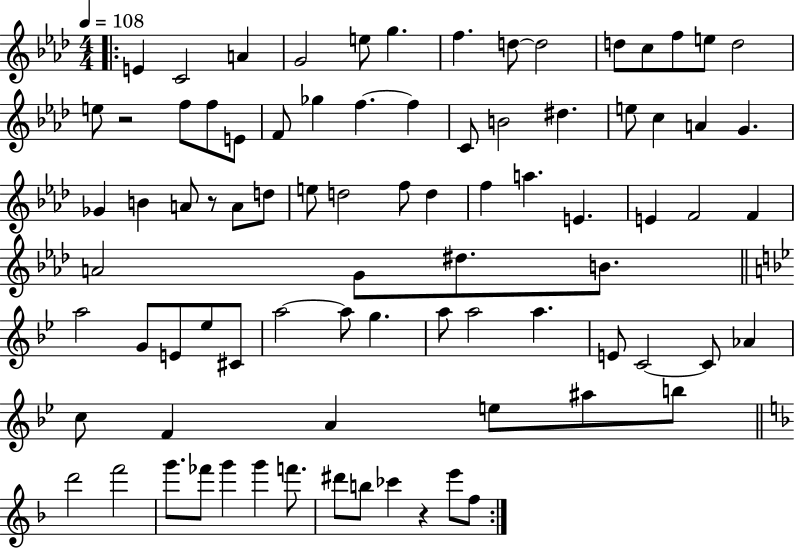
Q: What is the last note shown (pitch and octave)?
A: F5